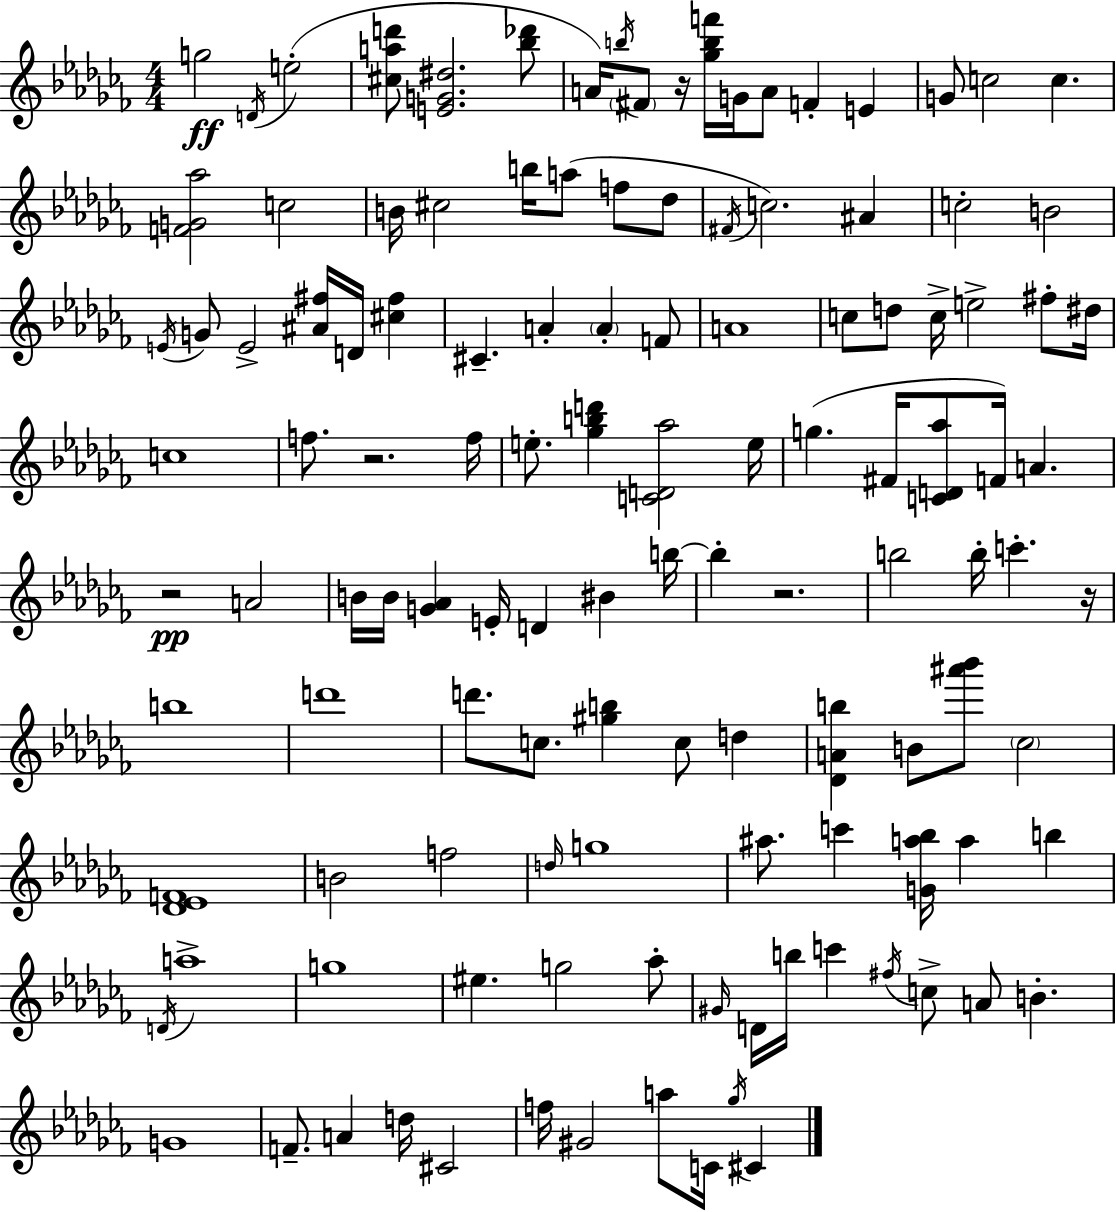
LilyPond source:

{
  \clef treble
  \numericTimeSignature
  \time 4/4
  \key aes \minor
  g''2\ff \acciaccatura { d'16 }( e''2-. | <cis'' a'' d'''>8 <e' g' dis''>2. <bes'' des'''>8 | a'16) \acciaccatura { b''16 } \parenthesize fis'8 r16 <ges'' b'' f'''>16 g'16 a'8 f'4-. e'4 | g'8 c''2 c''4. | \break <f' g' aes''>2 c''2 | b'16 cis''2 b''16 a''8( f''8 des''8 | \acciaccatura { fis'16 }) c''2. ais'4 | c''2-. b'2 | \break \acciaccatura { e'16 } g'8 e'2-> <ais' fis''>16 d'16 <cis'' fis''>4 | cis'4.-- a'4-. \parenthesize a'4-. f'8 | a'1 | c''8 d''8 c''16-> e''2-> fis''8-. dis''16 | \break c''1 | f''8. r2. f''16 | e''8.-. <ges'' b'' d'''>4 <c' d' aes''>2 e''16 | g''4.( fis'16 <c' d' aes''>8 f'16) a'4. | \break r2\pp a'2 | b'16 b'16 <g' aes'>4 e'16-. d'4 bis'4 b''16~ | b''4-. r2. | b''2 b''16-. c'''4.-. r16 | \break b''1 | d'''1 | d'''8. c''8. <gis'' b''>4 c''8 d''4 | <des' a' b''>4 b'8 <ais''' bes'''>8 \parenthesize ces''2 | \break <des' ees' f'>1 | b'2 f''2 | \grace { d''16 } g''1 | ais''8. c'''4 <g' a'' bes''>16 a''4 b''4 | \break \acciaccatura { d'16 } a''1-> | g''1 | eis''4. g''2 aes''8-. | \grace { gis'16 } d'16 b''16 c'''4 \acciaccatura { fis''16 } c''8-> a'8 b'4.-. | \break g'1 | f'8.-- a'4 d''16 cis'2 | f''16 gis'2 a''8 c'16 \acciaccatura { ges''16 } cis'4 | \bar "|."
}